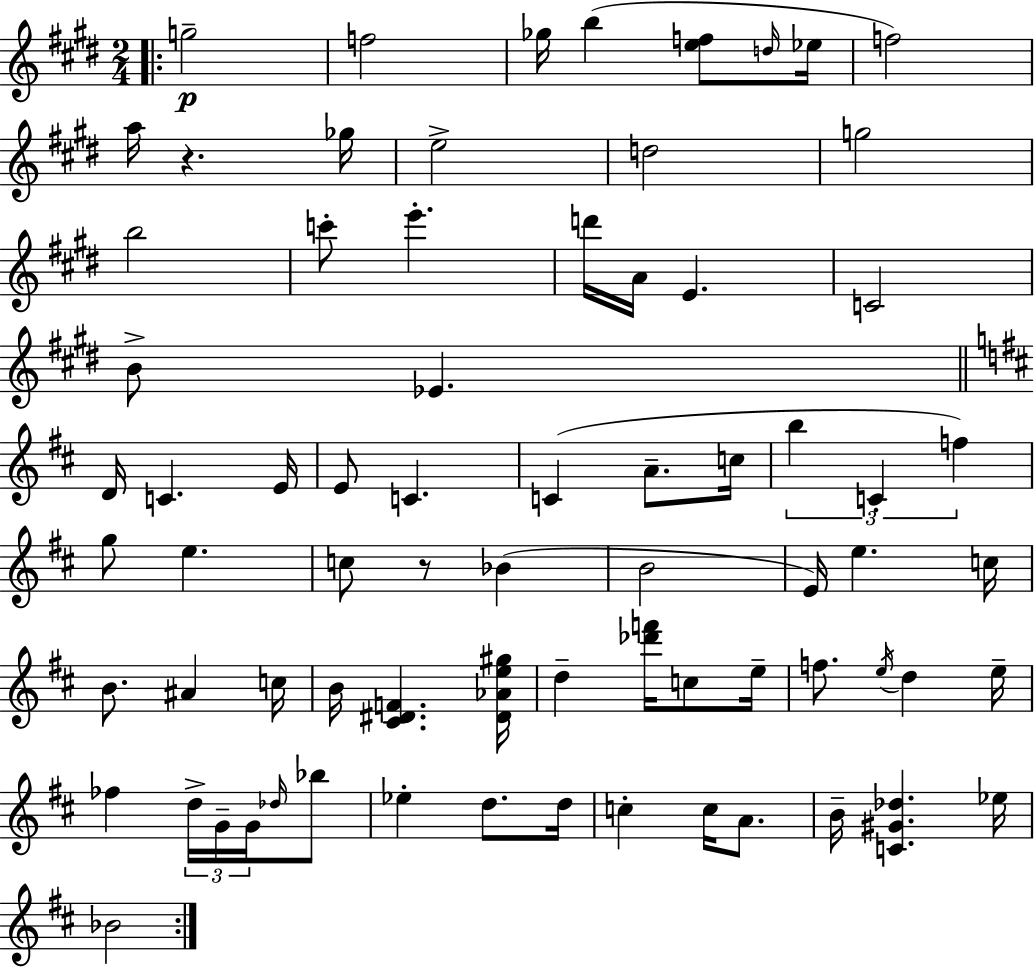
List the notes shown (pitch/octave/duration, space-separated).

G5/h F5/h Gb5/s B5/q [E5,F5]/e {D5/s} Eb5/s F5/h A5/s R/q. Gb5/s E5/h D5/h G5/h B5/h C6/e E6/q. D6/s A4/s E4/q. C4/h B4/e Eb4/q. D4/s C4/q. E4/s E4/e C4/q. C4/q A4/e. C5/s 3(B5/q C4/q F5/q) G5/e E5/q. C5/e R/e Bb4/q B4/h E4/s E5/q. C5/s B4/e. A#4/q C5/s B4/s [C#4,D#4,F4]/q. [D#4,Ab4,E5,G#5]/s D5/q [Db6,F6]/s C5/e E5/s F5/e. {E5/s} D5/q E5/s Fb5/q 3(D5/s G4/s G4/s) {Db5/s} Bb5/e Eb5/q D5/e. D5/s C5/q C5/s A4/e. B4/s [C4,G#4,Db5]/q. Eb5/s Bb4/h